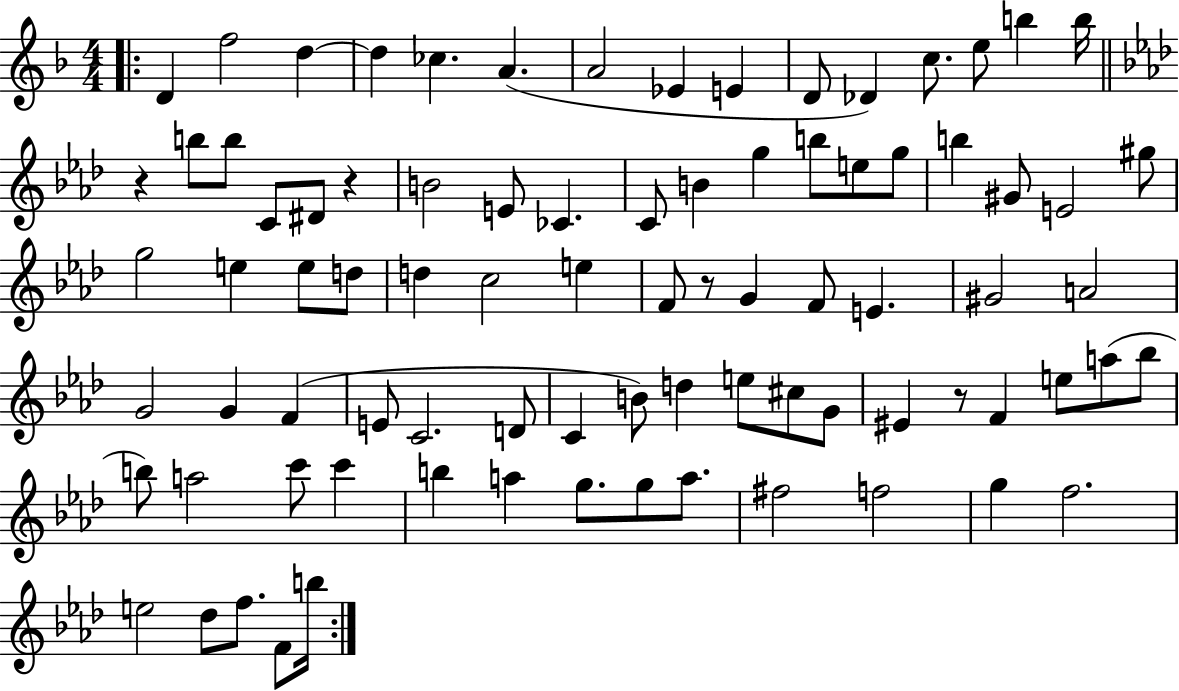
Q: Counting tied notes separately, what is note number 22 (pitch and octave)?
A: Cb4